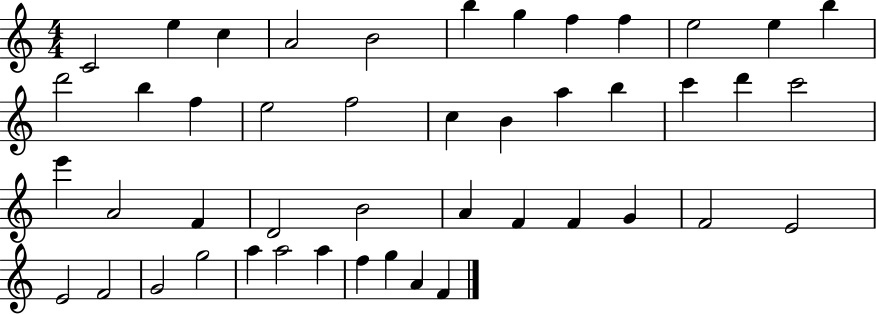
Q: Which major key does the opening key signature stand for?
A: C major